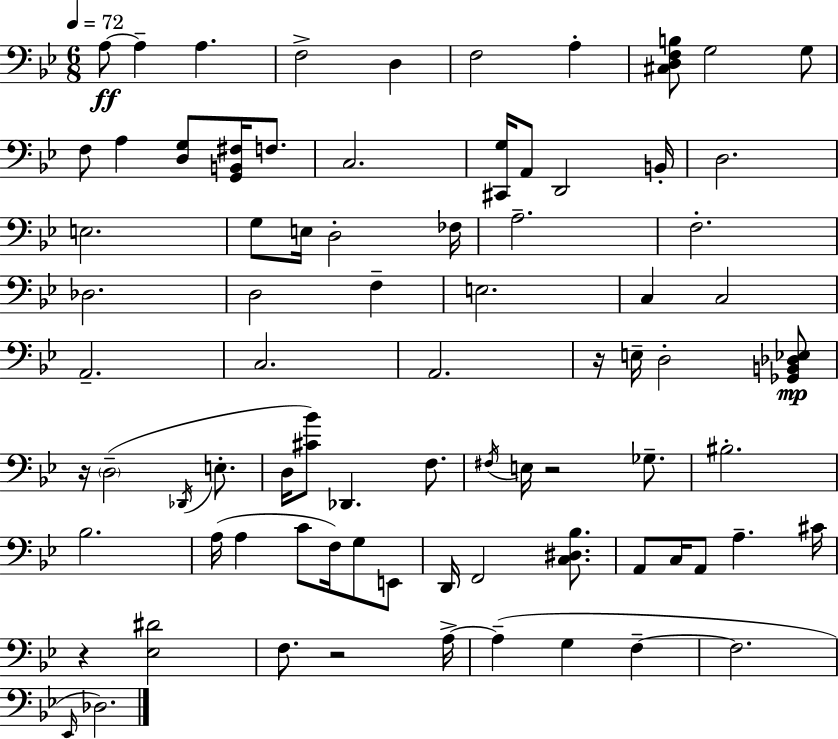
X:1
T:
M:6/8
L:1/8
Q:1/4=72
K:Gm clef=bass
!ff!A,- !tenuto!A,2 A,3 | !accent!F,4 D,2 | F,4 .A,2 | [^C,D,F,=B,] G,4 G, |
F, A,2 [D,G,] [G,,=B,,^F,]/2 =F,3/2 | C,6 | [^C,,G,]/2 A,, D,,4 .=B,,/2 | D,6 |
=E,6 | G, =E,/2 .D,4 _F,/2 | !tenuto!A,6 | .F,6 |
_D,6 | D,4 !tenuto!F,2 | =E,6 | C,2 C,4 |
!tenuto!A,,6 | C,6 | A,,6 | z/2 !tenuto!=E,/2 .D,4 !mp![_G,,=B,,_D,_E,] |
z/2 (!tenuto!D,4 {/_D,,/2} .=E,3/2 | D,/2 [^CB]) _D,,3 F,3/2 | {/^F,/2} =E,/2 z4 !tenuto!_G,3/2 | .^B,6 |
B,6 | (A,/2 A,2 C F,/2) G, =E,, | D,,/2 F,,4 [C,^D,B,]3/2 | A,, C,/2 A,, !tenuto!A,3 ^C/2 |
z2 [E,^D]4 | F,3/2 z4 !accent!A,/2- | (!tenuto!A,2 G,2 !tenuto!F,2- | F,6 |
{E,,/2} _D,6) |]